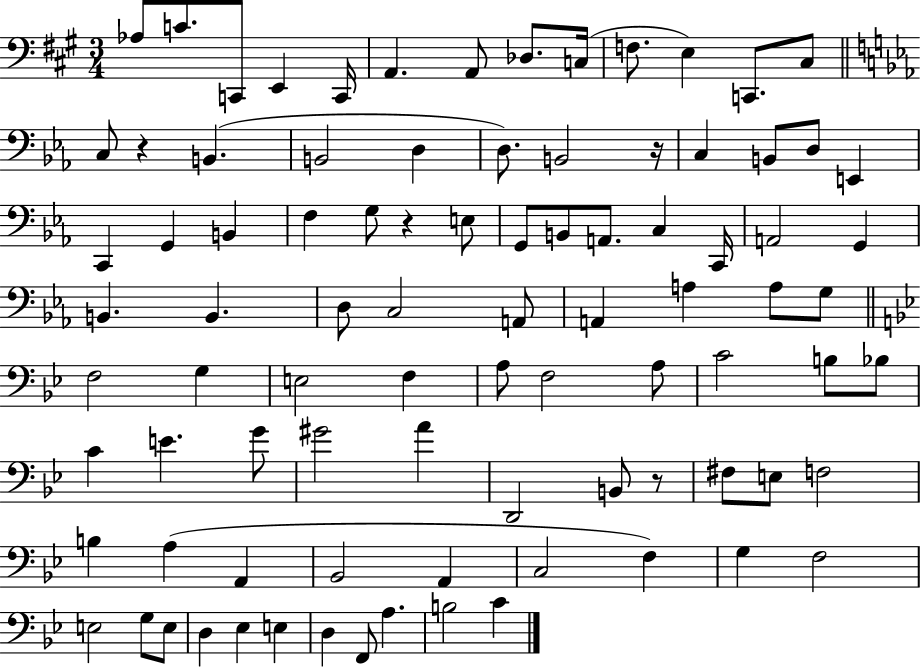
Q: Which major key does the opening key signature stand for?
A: A major